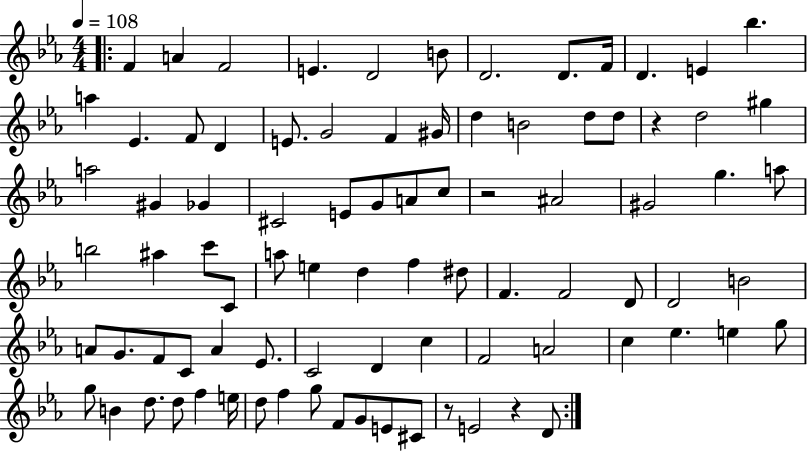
F4/q A4/q F4/h E4/q. D4/h B4/e D4/h. D4/e. F4/s D4/q. E4/q Bb5/q. A5/q Eb4/q. F4/e D4/q E4/e. G4/h F4/q G#4/s D5/q B4/h D5/e D5/e R/q D5/h G#5/q A5/h G#4/q Gb4/q C#4/h E4/e G4/e A4/e C5/e R/h A#4/h G#4/h G5/q. A5/e B5/h A#5/q C6/e C4/e A5/e E5/q D5/q F5/q D#5/e F4/q. F4/h D4/e D4/h B4/h A4/e G4/e. F4/e C4/e A4/q Eb4/e. C4/h D4/q C5/q F4/h A4/h C5/q Eb5/q. E5/q G5/e G5/e B4/q D5/e. D5/e F5/q E5/s D5/e F5/q G5/e F4/e G4/e E4/e C#4/e R/e E4/h R/q D4/e